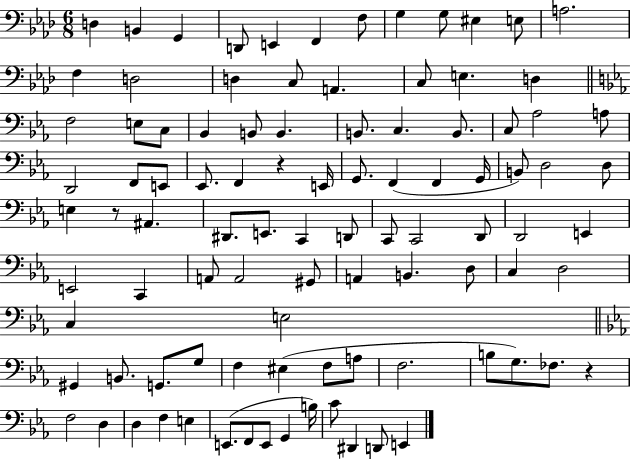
D3/q B2/q G2/q D2/e E2/q F2/q F3/e G3/q G3/e E#3/q E3/e A3/h. F3/q D3/h D3/q C3/e A2/q. C3/e E3/q. D3/q F3/h E3/e C3/e Bb2/q B2/e B2/q. B2/e. C3/q. B2/e. C3/e Ab3/h A3/e D2/h F2/e E2/e Eb2/e. F2/q R/q E2/s G2/e. F2/q F2/q G2/s B2/e D3/h D3/e E3/q R/e A#2/q. D#2/e. E2/e. C2/q D2/e C2/e C2/h D2/e D2/h E2/q E2/h C2/q A2/e A2/h G#2/e A2/q B2/q. D3/e C3/q D3/h C3/q E3/h G#2/q B2/e. G2/e. G3/e F3/q E#3/q F3/e A3/e F3/h. B3/e G3/e. Fb3/e. R/q F3/h D3/q D3/q F3/q E3/q E2/e. F2/e E2/e G2/q B3/s C4/e D#2/q D2/e E2/q